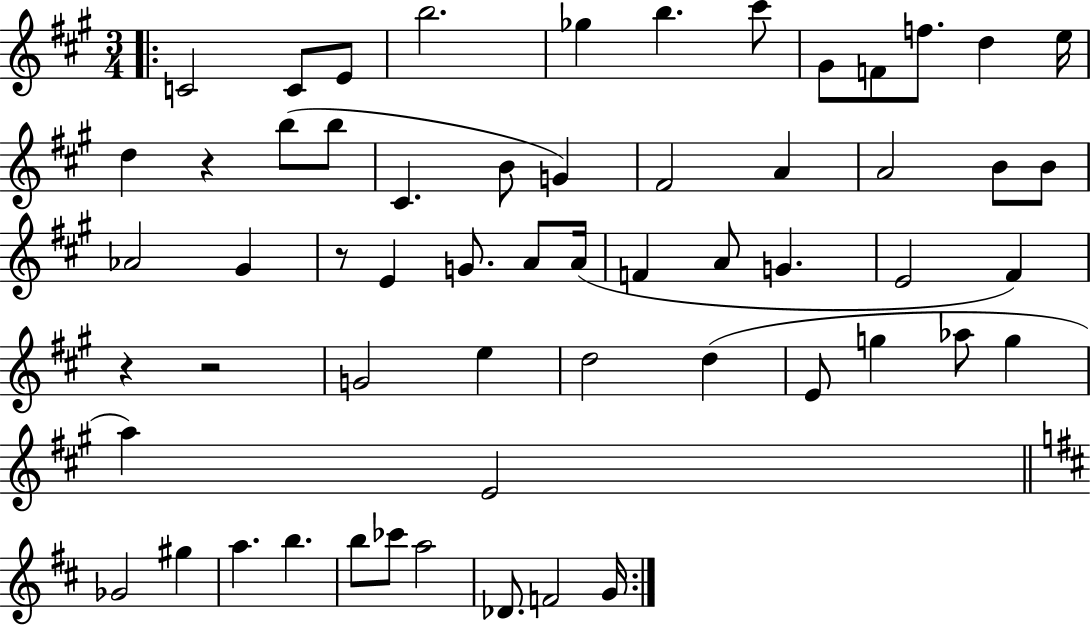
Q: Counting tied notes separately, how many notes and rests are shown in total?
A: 58